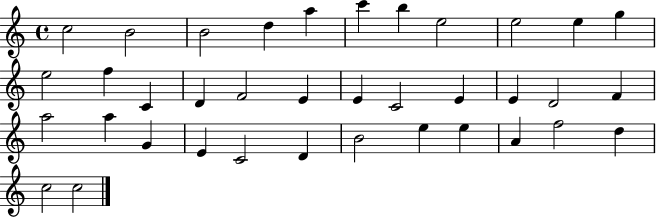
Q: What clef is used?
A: treble